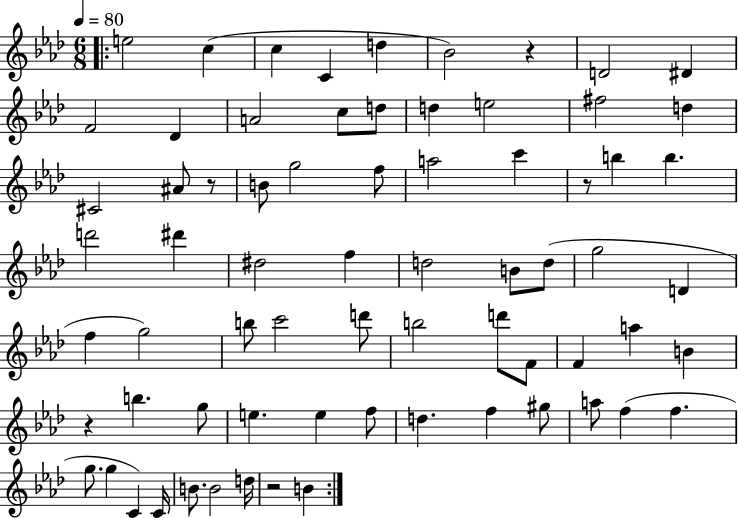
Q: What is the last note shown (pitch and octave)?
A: B4